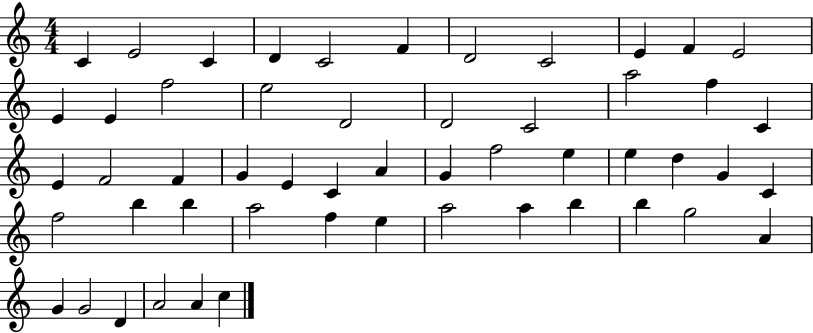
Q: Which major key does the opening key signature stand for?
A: C major